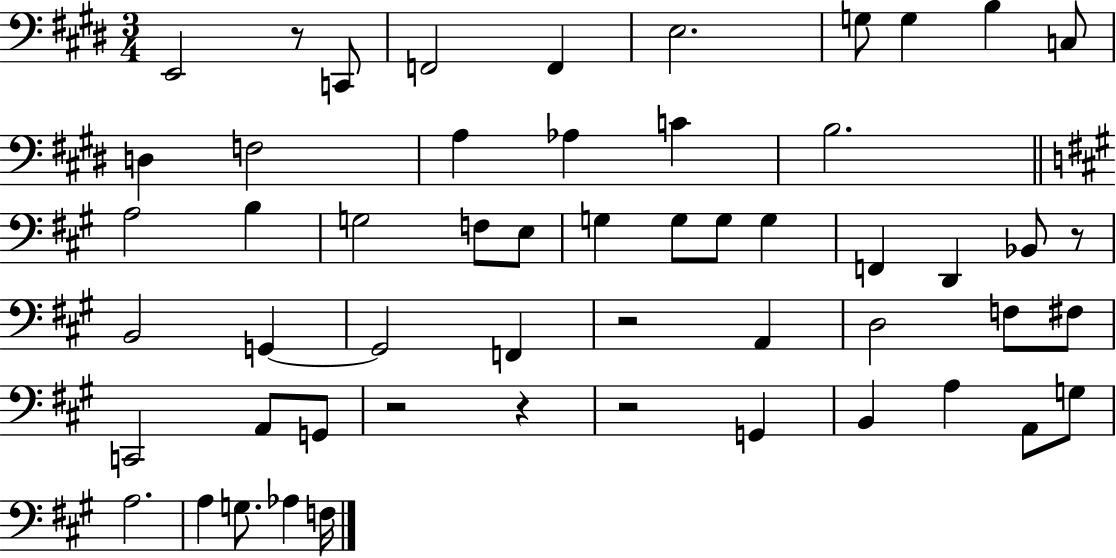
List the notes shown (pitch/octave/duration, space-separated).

E2/h R/e C2/e F2/h F2/q E3/h. G3/e G3/q B3/q C3/e D3/q F3/h A3/q Ab3/q C4/q B3/h. A3/h B3/q G3/h F3/e E3/e G3/q G3/e G3/e G3/q F2/q D2/q Bb2/e R/e B2/h G2/q G2/h F2/q R/h A2/q D3/h F3/e F#3/e C2/h A2/e G2/e R/h R/q R/h G2/q B2/q A3/q A2/e G3/e A3/h. A3/q G3/e. Ab3/q F3/s